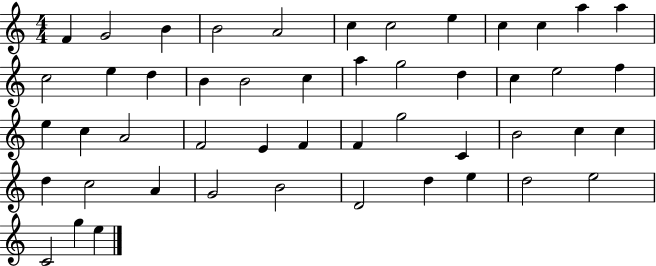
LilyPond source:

{
  \clef treble
  \numericTimeSignature
  \time 4/4
  \key c \major
  f'4 g'2 b'4 | b'2 a'2 | c''4 c''2 e''4 | c''4 c''4 a''4 a''4 | \break c''2 e''4 d''4 | b'4 b'2 c''4 | a''4 g''2 d''4 | c''4 e''2 f''4 | \break e''4 c''4 a'2 | f'2 e'4 f'4 | f'4 g''2 c'4 | b'2 c''4 c''4 | \break d''4 c''2 a'4 | g'2 b'2 | d'2 d''4 e''4 | d''2 e''2 | \break c'2 g''4 e''4 | \bar "|."
}